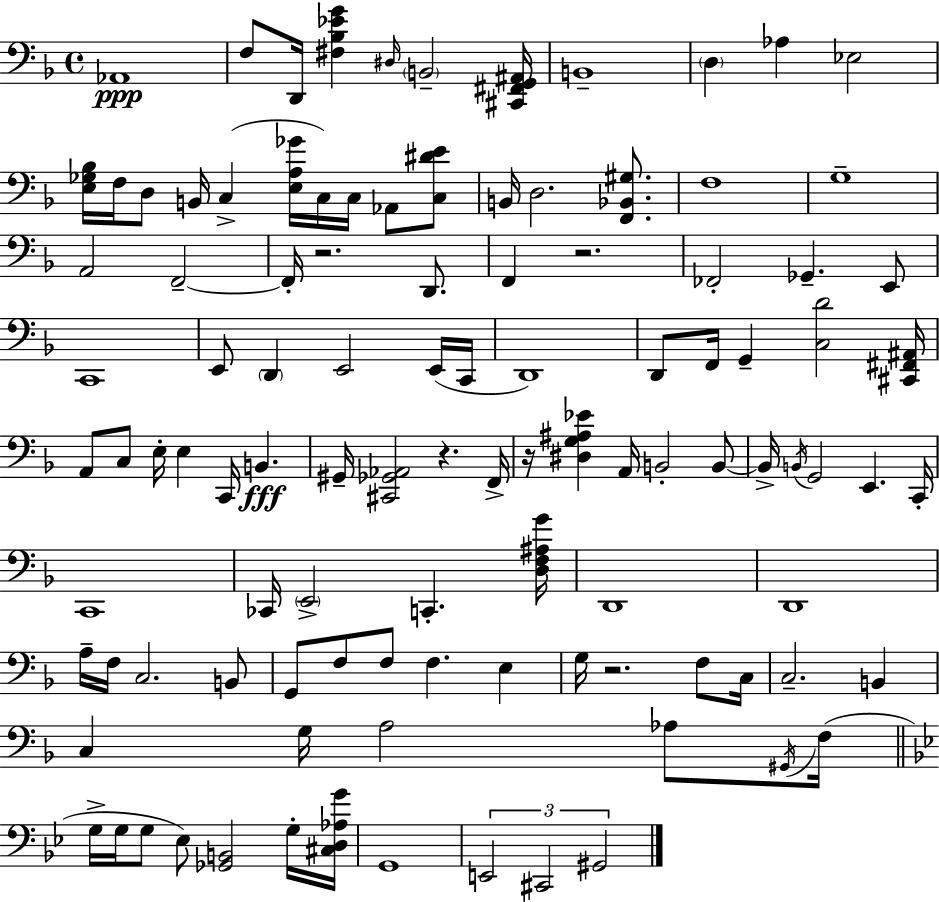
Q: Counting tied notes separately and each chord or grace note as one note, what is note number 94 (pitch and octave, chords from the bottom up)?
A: G3